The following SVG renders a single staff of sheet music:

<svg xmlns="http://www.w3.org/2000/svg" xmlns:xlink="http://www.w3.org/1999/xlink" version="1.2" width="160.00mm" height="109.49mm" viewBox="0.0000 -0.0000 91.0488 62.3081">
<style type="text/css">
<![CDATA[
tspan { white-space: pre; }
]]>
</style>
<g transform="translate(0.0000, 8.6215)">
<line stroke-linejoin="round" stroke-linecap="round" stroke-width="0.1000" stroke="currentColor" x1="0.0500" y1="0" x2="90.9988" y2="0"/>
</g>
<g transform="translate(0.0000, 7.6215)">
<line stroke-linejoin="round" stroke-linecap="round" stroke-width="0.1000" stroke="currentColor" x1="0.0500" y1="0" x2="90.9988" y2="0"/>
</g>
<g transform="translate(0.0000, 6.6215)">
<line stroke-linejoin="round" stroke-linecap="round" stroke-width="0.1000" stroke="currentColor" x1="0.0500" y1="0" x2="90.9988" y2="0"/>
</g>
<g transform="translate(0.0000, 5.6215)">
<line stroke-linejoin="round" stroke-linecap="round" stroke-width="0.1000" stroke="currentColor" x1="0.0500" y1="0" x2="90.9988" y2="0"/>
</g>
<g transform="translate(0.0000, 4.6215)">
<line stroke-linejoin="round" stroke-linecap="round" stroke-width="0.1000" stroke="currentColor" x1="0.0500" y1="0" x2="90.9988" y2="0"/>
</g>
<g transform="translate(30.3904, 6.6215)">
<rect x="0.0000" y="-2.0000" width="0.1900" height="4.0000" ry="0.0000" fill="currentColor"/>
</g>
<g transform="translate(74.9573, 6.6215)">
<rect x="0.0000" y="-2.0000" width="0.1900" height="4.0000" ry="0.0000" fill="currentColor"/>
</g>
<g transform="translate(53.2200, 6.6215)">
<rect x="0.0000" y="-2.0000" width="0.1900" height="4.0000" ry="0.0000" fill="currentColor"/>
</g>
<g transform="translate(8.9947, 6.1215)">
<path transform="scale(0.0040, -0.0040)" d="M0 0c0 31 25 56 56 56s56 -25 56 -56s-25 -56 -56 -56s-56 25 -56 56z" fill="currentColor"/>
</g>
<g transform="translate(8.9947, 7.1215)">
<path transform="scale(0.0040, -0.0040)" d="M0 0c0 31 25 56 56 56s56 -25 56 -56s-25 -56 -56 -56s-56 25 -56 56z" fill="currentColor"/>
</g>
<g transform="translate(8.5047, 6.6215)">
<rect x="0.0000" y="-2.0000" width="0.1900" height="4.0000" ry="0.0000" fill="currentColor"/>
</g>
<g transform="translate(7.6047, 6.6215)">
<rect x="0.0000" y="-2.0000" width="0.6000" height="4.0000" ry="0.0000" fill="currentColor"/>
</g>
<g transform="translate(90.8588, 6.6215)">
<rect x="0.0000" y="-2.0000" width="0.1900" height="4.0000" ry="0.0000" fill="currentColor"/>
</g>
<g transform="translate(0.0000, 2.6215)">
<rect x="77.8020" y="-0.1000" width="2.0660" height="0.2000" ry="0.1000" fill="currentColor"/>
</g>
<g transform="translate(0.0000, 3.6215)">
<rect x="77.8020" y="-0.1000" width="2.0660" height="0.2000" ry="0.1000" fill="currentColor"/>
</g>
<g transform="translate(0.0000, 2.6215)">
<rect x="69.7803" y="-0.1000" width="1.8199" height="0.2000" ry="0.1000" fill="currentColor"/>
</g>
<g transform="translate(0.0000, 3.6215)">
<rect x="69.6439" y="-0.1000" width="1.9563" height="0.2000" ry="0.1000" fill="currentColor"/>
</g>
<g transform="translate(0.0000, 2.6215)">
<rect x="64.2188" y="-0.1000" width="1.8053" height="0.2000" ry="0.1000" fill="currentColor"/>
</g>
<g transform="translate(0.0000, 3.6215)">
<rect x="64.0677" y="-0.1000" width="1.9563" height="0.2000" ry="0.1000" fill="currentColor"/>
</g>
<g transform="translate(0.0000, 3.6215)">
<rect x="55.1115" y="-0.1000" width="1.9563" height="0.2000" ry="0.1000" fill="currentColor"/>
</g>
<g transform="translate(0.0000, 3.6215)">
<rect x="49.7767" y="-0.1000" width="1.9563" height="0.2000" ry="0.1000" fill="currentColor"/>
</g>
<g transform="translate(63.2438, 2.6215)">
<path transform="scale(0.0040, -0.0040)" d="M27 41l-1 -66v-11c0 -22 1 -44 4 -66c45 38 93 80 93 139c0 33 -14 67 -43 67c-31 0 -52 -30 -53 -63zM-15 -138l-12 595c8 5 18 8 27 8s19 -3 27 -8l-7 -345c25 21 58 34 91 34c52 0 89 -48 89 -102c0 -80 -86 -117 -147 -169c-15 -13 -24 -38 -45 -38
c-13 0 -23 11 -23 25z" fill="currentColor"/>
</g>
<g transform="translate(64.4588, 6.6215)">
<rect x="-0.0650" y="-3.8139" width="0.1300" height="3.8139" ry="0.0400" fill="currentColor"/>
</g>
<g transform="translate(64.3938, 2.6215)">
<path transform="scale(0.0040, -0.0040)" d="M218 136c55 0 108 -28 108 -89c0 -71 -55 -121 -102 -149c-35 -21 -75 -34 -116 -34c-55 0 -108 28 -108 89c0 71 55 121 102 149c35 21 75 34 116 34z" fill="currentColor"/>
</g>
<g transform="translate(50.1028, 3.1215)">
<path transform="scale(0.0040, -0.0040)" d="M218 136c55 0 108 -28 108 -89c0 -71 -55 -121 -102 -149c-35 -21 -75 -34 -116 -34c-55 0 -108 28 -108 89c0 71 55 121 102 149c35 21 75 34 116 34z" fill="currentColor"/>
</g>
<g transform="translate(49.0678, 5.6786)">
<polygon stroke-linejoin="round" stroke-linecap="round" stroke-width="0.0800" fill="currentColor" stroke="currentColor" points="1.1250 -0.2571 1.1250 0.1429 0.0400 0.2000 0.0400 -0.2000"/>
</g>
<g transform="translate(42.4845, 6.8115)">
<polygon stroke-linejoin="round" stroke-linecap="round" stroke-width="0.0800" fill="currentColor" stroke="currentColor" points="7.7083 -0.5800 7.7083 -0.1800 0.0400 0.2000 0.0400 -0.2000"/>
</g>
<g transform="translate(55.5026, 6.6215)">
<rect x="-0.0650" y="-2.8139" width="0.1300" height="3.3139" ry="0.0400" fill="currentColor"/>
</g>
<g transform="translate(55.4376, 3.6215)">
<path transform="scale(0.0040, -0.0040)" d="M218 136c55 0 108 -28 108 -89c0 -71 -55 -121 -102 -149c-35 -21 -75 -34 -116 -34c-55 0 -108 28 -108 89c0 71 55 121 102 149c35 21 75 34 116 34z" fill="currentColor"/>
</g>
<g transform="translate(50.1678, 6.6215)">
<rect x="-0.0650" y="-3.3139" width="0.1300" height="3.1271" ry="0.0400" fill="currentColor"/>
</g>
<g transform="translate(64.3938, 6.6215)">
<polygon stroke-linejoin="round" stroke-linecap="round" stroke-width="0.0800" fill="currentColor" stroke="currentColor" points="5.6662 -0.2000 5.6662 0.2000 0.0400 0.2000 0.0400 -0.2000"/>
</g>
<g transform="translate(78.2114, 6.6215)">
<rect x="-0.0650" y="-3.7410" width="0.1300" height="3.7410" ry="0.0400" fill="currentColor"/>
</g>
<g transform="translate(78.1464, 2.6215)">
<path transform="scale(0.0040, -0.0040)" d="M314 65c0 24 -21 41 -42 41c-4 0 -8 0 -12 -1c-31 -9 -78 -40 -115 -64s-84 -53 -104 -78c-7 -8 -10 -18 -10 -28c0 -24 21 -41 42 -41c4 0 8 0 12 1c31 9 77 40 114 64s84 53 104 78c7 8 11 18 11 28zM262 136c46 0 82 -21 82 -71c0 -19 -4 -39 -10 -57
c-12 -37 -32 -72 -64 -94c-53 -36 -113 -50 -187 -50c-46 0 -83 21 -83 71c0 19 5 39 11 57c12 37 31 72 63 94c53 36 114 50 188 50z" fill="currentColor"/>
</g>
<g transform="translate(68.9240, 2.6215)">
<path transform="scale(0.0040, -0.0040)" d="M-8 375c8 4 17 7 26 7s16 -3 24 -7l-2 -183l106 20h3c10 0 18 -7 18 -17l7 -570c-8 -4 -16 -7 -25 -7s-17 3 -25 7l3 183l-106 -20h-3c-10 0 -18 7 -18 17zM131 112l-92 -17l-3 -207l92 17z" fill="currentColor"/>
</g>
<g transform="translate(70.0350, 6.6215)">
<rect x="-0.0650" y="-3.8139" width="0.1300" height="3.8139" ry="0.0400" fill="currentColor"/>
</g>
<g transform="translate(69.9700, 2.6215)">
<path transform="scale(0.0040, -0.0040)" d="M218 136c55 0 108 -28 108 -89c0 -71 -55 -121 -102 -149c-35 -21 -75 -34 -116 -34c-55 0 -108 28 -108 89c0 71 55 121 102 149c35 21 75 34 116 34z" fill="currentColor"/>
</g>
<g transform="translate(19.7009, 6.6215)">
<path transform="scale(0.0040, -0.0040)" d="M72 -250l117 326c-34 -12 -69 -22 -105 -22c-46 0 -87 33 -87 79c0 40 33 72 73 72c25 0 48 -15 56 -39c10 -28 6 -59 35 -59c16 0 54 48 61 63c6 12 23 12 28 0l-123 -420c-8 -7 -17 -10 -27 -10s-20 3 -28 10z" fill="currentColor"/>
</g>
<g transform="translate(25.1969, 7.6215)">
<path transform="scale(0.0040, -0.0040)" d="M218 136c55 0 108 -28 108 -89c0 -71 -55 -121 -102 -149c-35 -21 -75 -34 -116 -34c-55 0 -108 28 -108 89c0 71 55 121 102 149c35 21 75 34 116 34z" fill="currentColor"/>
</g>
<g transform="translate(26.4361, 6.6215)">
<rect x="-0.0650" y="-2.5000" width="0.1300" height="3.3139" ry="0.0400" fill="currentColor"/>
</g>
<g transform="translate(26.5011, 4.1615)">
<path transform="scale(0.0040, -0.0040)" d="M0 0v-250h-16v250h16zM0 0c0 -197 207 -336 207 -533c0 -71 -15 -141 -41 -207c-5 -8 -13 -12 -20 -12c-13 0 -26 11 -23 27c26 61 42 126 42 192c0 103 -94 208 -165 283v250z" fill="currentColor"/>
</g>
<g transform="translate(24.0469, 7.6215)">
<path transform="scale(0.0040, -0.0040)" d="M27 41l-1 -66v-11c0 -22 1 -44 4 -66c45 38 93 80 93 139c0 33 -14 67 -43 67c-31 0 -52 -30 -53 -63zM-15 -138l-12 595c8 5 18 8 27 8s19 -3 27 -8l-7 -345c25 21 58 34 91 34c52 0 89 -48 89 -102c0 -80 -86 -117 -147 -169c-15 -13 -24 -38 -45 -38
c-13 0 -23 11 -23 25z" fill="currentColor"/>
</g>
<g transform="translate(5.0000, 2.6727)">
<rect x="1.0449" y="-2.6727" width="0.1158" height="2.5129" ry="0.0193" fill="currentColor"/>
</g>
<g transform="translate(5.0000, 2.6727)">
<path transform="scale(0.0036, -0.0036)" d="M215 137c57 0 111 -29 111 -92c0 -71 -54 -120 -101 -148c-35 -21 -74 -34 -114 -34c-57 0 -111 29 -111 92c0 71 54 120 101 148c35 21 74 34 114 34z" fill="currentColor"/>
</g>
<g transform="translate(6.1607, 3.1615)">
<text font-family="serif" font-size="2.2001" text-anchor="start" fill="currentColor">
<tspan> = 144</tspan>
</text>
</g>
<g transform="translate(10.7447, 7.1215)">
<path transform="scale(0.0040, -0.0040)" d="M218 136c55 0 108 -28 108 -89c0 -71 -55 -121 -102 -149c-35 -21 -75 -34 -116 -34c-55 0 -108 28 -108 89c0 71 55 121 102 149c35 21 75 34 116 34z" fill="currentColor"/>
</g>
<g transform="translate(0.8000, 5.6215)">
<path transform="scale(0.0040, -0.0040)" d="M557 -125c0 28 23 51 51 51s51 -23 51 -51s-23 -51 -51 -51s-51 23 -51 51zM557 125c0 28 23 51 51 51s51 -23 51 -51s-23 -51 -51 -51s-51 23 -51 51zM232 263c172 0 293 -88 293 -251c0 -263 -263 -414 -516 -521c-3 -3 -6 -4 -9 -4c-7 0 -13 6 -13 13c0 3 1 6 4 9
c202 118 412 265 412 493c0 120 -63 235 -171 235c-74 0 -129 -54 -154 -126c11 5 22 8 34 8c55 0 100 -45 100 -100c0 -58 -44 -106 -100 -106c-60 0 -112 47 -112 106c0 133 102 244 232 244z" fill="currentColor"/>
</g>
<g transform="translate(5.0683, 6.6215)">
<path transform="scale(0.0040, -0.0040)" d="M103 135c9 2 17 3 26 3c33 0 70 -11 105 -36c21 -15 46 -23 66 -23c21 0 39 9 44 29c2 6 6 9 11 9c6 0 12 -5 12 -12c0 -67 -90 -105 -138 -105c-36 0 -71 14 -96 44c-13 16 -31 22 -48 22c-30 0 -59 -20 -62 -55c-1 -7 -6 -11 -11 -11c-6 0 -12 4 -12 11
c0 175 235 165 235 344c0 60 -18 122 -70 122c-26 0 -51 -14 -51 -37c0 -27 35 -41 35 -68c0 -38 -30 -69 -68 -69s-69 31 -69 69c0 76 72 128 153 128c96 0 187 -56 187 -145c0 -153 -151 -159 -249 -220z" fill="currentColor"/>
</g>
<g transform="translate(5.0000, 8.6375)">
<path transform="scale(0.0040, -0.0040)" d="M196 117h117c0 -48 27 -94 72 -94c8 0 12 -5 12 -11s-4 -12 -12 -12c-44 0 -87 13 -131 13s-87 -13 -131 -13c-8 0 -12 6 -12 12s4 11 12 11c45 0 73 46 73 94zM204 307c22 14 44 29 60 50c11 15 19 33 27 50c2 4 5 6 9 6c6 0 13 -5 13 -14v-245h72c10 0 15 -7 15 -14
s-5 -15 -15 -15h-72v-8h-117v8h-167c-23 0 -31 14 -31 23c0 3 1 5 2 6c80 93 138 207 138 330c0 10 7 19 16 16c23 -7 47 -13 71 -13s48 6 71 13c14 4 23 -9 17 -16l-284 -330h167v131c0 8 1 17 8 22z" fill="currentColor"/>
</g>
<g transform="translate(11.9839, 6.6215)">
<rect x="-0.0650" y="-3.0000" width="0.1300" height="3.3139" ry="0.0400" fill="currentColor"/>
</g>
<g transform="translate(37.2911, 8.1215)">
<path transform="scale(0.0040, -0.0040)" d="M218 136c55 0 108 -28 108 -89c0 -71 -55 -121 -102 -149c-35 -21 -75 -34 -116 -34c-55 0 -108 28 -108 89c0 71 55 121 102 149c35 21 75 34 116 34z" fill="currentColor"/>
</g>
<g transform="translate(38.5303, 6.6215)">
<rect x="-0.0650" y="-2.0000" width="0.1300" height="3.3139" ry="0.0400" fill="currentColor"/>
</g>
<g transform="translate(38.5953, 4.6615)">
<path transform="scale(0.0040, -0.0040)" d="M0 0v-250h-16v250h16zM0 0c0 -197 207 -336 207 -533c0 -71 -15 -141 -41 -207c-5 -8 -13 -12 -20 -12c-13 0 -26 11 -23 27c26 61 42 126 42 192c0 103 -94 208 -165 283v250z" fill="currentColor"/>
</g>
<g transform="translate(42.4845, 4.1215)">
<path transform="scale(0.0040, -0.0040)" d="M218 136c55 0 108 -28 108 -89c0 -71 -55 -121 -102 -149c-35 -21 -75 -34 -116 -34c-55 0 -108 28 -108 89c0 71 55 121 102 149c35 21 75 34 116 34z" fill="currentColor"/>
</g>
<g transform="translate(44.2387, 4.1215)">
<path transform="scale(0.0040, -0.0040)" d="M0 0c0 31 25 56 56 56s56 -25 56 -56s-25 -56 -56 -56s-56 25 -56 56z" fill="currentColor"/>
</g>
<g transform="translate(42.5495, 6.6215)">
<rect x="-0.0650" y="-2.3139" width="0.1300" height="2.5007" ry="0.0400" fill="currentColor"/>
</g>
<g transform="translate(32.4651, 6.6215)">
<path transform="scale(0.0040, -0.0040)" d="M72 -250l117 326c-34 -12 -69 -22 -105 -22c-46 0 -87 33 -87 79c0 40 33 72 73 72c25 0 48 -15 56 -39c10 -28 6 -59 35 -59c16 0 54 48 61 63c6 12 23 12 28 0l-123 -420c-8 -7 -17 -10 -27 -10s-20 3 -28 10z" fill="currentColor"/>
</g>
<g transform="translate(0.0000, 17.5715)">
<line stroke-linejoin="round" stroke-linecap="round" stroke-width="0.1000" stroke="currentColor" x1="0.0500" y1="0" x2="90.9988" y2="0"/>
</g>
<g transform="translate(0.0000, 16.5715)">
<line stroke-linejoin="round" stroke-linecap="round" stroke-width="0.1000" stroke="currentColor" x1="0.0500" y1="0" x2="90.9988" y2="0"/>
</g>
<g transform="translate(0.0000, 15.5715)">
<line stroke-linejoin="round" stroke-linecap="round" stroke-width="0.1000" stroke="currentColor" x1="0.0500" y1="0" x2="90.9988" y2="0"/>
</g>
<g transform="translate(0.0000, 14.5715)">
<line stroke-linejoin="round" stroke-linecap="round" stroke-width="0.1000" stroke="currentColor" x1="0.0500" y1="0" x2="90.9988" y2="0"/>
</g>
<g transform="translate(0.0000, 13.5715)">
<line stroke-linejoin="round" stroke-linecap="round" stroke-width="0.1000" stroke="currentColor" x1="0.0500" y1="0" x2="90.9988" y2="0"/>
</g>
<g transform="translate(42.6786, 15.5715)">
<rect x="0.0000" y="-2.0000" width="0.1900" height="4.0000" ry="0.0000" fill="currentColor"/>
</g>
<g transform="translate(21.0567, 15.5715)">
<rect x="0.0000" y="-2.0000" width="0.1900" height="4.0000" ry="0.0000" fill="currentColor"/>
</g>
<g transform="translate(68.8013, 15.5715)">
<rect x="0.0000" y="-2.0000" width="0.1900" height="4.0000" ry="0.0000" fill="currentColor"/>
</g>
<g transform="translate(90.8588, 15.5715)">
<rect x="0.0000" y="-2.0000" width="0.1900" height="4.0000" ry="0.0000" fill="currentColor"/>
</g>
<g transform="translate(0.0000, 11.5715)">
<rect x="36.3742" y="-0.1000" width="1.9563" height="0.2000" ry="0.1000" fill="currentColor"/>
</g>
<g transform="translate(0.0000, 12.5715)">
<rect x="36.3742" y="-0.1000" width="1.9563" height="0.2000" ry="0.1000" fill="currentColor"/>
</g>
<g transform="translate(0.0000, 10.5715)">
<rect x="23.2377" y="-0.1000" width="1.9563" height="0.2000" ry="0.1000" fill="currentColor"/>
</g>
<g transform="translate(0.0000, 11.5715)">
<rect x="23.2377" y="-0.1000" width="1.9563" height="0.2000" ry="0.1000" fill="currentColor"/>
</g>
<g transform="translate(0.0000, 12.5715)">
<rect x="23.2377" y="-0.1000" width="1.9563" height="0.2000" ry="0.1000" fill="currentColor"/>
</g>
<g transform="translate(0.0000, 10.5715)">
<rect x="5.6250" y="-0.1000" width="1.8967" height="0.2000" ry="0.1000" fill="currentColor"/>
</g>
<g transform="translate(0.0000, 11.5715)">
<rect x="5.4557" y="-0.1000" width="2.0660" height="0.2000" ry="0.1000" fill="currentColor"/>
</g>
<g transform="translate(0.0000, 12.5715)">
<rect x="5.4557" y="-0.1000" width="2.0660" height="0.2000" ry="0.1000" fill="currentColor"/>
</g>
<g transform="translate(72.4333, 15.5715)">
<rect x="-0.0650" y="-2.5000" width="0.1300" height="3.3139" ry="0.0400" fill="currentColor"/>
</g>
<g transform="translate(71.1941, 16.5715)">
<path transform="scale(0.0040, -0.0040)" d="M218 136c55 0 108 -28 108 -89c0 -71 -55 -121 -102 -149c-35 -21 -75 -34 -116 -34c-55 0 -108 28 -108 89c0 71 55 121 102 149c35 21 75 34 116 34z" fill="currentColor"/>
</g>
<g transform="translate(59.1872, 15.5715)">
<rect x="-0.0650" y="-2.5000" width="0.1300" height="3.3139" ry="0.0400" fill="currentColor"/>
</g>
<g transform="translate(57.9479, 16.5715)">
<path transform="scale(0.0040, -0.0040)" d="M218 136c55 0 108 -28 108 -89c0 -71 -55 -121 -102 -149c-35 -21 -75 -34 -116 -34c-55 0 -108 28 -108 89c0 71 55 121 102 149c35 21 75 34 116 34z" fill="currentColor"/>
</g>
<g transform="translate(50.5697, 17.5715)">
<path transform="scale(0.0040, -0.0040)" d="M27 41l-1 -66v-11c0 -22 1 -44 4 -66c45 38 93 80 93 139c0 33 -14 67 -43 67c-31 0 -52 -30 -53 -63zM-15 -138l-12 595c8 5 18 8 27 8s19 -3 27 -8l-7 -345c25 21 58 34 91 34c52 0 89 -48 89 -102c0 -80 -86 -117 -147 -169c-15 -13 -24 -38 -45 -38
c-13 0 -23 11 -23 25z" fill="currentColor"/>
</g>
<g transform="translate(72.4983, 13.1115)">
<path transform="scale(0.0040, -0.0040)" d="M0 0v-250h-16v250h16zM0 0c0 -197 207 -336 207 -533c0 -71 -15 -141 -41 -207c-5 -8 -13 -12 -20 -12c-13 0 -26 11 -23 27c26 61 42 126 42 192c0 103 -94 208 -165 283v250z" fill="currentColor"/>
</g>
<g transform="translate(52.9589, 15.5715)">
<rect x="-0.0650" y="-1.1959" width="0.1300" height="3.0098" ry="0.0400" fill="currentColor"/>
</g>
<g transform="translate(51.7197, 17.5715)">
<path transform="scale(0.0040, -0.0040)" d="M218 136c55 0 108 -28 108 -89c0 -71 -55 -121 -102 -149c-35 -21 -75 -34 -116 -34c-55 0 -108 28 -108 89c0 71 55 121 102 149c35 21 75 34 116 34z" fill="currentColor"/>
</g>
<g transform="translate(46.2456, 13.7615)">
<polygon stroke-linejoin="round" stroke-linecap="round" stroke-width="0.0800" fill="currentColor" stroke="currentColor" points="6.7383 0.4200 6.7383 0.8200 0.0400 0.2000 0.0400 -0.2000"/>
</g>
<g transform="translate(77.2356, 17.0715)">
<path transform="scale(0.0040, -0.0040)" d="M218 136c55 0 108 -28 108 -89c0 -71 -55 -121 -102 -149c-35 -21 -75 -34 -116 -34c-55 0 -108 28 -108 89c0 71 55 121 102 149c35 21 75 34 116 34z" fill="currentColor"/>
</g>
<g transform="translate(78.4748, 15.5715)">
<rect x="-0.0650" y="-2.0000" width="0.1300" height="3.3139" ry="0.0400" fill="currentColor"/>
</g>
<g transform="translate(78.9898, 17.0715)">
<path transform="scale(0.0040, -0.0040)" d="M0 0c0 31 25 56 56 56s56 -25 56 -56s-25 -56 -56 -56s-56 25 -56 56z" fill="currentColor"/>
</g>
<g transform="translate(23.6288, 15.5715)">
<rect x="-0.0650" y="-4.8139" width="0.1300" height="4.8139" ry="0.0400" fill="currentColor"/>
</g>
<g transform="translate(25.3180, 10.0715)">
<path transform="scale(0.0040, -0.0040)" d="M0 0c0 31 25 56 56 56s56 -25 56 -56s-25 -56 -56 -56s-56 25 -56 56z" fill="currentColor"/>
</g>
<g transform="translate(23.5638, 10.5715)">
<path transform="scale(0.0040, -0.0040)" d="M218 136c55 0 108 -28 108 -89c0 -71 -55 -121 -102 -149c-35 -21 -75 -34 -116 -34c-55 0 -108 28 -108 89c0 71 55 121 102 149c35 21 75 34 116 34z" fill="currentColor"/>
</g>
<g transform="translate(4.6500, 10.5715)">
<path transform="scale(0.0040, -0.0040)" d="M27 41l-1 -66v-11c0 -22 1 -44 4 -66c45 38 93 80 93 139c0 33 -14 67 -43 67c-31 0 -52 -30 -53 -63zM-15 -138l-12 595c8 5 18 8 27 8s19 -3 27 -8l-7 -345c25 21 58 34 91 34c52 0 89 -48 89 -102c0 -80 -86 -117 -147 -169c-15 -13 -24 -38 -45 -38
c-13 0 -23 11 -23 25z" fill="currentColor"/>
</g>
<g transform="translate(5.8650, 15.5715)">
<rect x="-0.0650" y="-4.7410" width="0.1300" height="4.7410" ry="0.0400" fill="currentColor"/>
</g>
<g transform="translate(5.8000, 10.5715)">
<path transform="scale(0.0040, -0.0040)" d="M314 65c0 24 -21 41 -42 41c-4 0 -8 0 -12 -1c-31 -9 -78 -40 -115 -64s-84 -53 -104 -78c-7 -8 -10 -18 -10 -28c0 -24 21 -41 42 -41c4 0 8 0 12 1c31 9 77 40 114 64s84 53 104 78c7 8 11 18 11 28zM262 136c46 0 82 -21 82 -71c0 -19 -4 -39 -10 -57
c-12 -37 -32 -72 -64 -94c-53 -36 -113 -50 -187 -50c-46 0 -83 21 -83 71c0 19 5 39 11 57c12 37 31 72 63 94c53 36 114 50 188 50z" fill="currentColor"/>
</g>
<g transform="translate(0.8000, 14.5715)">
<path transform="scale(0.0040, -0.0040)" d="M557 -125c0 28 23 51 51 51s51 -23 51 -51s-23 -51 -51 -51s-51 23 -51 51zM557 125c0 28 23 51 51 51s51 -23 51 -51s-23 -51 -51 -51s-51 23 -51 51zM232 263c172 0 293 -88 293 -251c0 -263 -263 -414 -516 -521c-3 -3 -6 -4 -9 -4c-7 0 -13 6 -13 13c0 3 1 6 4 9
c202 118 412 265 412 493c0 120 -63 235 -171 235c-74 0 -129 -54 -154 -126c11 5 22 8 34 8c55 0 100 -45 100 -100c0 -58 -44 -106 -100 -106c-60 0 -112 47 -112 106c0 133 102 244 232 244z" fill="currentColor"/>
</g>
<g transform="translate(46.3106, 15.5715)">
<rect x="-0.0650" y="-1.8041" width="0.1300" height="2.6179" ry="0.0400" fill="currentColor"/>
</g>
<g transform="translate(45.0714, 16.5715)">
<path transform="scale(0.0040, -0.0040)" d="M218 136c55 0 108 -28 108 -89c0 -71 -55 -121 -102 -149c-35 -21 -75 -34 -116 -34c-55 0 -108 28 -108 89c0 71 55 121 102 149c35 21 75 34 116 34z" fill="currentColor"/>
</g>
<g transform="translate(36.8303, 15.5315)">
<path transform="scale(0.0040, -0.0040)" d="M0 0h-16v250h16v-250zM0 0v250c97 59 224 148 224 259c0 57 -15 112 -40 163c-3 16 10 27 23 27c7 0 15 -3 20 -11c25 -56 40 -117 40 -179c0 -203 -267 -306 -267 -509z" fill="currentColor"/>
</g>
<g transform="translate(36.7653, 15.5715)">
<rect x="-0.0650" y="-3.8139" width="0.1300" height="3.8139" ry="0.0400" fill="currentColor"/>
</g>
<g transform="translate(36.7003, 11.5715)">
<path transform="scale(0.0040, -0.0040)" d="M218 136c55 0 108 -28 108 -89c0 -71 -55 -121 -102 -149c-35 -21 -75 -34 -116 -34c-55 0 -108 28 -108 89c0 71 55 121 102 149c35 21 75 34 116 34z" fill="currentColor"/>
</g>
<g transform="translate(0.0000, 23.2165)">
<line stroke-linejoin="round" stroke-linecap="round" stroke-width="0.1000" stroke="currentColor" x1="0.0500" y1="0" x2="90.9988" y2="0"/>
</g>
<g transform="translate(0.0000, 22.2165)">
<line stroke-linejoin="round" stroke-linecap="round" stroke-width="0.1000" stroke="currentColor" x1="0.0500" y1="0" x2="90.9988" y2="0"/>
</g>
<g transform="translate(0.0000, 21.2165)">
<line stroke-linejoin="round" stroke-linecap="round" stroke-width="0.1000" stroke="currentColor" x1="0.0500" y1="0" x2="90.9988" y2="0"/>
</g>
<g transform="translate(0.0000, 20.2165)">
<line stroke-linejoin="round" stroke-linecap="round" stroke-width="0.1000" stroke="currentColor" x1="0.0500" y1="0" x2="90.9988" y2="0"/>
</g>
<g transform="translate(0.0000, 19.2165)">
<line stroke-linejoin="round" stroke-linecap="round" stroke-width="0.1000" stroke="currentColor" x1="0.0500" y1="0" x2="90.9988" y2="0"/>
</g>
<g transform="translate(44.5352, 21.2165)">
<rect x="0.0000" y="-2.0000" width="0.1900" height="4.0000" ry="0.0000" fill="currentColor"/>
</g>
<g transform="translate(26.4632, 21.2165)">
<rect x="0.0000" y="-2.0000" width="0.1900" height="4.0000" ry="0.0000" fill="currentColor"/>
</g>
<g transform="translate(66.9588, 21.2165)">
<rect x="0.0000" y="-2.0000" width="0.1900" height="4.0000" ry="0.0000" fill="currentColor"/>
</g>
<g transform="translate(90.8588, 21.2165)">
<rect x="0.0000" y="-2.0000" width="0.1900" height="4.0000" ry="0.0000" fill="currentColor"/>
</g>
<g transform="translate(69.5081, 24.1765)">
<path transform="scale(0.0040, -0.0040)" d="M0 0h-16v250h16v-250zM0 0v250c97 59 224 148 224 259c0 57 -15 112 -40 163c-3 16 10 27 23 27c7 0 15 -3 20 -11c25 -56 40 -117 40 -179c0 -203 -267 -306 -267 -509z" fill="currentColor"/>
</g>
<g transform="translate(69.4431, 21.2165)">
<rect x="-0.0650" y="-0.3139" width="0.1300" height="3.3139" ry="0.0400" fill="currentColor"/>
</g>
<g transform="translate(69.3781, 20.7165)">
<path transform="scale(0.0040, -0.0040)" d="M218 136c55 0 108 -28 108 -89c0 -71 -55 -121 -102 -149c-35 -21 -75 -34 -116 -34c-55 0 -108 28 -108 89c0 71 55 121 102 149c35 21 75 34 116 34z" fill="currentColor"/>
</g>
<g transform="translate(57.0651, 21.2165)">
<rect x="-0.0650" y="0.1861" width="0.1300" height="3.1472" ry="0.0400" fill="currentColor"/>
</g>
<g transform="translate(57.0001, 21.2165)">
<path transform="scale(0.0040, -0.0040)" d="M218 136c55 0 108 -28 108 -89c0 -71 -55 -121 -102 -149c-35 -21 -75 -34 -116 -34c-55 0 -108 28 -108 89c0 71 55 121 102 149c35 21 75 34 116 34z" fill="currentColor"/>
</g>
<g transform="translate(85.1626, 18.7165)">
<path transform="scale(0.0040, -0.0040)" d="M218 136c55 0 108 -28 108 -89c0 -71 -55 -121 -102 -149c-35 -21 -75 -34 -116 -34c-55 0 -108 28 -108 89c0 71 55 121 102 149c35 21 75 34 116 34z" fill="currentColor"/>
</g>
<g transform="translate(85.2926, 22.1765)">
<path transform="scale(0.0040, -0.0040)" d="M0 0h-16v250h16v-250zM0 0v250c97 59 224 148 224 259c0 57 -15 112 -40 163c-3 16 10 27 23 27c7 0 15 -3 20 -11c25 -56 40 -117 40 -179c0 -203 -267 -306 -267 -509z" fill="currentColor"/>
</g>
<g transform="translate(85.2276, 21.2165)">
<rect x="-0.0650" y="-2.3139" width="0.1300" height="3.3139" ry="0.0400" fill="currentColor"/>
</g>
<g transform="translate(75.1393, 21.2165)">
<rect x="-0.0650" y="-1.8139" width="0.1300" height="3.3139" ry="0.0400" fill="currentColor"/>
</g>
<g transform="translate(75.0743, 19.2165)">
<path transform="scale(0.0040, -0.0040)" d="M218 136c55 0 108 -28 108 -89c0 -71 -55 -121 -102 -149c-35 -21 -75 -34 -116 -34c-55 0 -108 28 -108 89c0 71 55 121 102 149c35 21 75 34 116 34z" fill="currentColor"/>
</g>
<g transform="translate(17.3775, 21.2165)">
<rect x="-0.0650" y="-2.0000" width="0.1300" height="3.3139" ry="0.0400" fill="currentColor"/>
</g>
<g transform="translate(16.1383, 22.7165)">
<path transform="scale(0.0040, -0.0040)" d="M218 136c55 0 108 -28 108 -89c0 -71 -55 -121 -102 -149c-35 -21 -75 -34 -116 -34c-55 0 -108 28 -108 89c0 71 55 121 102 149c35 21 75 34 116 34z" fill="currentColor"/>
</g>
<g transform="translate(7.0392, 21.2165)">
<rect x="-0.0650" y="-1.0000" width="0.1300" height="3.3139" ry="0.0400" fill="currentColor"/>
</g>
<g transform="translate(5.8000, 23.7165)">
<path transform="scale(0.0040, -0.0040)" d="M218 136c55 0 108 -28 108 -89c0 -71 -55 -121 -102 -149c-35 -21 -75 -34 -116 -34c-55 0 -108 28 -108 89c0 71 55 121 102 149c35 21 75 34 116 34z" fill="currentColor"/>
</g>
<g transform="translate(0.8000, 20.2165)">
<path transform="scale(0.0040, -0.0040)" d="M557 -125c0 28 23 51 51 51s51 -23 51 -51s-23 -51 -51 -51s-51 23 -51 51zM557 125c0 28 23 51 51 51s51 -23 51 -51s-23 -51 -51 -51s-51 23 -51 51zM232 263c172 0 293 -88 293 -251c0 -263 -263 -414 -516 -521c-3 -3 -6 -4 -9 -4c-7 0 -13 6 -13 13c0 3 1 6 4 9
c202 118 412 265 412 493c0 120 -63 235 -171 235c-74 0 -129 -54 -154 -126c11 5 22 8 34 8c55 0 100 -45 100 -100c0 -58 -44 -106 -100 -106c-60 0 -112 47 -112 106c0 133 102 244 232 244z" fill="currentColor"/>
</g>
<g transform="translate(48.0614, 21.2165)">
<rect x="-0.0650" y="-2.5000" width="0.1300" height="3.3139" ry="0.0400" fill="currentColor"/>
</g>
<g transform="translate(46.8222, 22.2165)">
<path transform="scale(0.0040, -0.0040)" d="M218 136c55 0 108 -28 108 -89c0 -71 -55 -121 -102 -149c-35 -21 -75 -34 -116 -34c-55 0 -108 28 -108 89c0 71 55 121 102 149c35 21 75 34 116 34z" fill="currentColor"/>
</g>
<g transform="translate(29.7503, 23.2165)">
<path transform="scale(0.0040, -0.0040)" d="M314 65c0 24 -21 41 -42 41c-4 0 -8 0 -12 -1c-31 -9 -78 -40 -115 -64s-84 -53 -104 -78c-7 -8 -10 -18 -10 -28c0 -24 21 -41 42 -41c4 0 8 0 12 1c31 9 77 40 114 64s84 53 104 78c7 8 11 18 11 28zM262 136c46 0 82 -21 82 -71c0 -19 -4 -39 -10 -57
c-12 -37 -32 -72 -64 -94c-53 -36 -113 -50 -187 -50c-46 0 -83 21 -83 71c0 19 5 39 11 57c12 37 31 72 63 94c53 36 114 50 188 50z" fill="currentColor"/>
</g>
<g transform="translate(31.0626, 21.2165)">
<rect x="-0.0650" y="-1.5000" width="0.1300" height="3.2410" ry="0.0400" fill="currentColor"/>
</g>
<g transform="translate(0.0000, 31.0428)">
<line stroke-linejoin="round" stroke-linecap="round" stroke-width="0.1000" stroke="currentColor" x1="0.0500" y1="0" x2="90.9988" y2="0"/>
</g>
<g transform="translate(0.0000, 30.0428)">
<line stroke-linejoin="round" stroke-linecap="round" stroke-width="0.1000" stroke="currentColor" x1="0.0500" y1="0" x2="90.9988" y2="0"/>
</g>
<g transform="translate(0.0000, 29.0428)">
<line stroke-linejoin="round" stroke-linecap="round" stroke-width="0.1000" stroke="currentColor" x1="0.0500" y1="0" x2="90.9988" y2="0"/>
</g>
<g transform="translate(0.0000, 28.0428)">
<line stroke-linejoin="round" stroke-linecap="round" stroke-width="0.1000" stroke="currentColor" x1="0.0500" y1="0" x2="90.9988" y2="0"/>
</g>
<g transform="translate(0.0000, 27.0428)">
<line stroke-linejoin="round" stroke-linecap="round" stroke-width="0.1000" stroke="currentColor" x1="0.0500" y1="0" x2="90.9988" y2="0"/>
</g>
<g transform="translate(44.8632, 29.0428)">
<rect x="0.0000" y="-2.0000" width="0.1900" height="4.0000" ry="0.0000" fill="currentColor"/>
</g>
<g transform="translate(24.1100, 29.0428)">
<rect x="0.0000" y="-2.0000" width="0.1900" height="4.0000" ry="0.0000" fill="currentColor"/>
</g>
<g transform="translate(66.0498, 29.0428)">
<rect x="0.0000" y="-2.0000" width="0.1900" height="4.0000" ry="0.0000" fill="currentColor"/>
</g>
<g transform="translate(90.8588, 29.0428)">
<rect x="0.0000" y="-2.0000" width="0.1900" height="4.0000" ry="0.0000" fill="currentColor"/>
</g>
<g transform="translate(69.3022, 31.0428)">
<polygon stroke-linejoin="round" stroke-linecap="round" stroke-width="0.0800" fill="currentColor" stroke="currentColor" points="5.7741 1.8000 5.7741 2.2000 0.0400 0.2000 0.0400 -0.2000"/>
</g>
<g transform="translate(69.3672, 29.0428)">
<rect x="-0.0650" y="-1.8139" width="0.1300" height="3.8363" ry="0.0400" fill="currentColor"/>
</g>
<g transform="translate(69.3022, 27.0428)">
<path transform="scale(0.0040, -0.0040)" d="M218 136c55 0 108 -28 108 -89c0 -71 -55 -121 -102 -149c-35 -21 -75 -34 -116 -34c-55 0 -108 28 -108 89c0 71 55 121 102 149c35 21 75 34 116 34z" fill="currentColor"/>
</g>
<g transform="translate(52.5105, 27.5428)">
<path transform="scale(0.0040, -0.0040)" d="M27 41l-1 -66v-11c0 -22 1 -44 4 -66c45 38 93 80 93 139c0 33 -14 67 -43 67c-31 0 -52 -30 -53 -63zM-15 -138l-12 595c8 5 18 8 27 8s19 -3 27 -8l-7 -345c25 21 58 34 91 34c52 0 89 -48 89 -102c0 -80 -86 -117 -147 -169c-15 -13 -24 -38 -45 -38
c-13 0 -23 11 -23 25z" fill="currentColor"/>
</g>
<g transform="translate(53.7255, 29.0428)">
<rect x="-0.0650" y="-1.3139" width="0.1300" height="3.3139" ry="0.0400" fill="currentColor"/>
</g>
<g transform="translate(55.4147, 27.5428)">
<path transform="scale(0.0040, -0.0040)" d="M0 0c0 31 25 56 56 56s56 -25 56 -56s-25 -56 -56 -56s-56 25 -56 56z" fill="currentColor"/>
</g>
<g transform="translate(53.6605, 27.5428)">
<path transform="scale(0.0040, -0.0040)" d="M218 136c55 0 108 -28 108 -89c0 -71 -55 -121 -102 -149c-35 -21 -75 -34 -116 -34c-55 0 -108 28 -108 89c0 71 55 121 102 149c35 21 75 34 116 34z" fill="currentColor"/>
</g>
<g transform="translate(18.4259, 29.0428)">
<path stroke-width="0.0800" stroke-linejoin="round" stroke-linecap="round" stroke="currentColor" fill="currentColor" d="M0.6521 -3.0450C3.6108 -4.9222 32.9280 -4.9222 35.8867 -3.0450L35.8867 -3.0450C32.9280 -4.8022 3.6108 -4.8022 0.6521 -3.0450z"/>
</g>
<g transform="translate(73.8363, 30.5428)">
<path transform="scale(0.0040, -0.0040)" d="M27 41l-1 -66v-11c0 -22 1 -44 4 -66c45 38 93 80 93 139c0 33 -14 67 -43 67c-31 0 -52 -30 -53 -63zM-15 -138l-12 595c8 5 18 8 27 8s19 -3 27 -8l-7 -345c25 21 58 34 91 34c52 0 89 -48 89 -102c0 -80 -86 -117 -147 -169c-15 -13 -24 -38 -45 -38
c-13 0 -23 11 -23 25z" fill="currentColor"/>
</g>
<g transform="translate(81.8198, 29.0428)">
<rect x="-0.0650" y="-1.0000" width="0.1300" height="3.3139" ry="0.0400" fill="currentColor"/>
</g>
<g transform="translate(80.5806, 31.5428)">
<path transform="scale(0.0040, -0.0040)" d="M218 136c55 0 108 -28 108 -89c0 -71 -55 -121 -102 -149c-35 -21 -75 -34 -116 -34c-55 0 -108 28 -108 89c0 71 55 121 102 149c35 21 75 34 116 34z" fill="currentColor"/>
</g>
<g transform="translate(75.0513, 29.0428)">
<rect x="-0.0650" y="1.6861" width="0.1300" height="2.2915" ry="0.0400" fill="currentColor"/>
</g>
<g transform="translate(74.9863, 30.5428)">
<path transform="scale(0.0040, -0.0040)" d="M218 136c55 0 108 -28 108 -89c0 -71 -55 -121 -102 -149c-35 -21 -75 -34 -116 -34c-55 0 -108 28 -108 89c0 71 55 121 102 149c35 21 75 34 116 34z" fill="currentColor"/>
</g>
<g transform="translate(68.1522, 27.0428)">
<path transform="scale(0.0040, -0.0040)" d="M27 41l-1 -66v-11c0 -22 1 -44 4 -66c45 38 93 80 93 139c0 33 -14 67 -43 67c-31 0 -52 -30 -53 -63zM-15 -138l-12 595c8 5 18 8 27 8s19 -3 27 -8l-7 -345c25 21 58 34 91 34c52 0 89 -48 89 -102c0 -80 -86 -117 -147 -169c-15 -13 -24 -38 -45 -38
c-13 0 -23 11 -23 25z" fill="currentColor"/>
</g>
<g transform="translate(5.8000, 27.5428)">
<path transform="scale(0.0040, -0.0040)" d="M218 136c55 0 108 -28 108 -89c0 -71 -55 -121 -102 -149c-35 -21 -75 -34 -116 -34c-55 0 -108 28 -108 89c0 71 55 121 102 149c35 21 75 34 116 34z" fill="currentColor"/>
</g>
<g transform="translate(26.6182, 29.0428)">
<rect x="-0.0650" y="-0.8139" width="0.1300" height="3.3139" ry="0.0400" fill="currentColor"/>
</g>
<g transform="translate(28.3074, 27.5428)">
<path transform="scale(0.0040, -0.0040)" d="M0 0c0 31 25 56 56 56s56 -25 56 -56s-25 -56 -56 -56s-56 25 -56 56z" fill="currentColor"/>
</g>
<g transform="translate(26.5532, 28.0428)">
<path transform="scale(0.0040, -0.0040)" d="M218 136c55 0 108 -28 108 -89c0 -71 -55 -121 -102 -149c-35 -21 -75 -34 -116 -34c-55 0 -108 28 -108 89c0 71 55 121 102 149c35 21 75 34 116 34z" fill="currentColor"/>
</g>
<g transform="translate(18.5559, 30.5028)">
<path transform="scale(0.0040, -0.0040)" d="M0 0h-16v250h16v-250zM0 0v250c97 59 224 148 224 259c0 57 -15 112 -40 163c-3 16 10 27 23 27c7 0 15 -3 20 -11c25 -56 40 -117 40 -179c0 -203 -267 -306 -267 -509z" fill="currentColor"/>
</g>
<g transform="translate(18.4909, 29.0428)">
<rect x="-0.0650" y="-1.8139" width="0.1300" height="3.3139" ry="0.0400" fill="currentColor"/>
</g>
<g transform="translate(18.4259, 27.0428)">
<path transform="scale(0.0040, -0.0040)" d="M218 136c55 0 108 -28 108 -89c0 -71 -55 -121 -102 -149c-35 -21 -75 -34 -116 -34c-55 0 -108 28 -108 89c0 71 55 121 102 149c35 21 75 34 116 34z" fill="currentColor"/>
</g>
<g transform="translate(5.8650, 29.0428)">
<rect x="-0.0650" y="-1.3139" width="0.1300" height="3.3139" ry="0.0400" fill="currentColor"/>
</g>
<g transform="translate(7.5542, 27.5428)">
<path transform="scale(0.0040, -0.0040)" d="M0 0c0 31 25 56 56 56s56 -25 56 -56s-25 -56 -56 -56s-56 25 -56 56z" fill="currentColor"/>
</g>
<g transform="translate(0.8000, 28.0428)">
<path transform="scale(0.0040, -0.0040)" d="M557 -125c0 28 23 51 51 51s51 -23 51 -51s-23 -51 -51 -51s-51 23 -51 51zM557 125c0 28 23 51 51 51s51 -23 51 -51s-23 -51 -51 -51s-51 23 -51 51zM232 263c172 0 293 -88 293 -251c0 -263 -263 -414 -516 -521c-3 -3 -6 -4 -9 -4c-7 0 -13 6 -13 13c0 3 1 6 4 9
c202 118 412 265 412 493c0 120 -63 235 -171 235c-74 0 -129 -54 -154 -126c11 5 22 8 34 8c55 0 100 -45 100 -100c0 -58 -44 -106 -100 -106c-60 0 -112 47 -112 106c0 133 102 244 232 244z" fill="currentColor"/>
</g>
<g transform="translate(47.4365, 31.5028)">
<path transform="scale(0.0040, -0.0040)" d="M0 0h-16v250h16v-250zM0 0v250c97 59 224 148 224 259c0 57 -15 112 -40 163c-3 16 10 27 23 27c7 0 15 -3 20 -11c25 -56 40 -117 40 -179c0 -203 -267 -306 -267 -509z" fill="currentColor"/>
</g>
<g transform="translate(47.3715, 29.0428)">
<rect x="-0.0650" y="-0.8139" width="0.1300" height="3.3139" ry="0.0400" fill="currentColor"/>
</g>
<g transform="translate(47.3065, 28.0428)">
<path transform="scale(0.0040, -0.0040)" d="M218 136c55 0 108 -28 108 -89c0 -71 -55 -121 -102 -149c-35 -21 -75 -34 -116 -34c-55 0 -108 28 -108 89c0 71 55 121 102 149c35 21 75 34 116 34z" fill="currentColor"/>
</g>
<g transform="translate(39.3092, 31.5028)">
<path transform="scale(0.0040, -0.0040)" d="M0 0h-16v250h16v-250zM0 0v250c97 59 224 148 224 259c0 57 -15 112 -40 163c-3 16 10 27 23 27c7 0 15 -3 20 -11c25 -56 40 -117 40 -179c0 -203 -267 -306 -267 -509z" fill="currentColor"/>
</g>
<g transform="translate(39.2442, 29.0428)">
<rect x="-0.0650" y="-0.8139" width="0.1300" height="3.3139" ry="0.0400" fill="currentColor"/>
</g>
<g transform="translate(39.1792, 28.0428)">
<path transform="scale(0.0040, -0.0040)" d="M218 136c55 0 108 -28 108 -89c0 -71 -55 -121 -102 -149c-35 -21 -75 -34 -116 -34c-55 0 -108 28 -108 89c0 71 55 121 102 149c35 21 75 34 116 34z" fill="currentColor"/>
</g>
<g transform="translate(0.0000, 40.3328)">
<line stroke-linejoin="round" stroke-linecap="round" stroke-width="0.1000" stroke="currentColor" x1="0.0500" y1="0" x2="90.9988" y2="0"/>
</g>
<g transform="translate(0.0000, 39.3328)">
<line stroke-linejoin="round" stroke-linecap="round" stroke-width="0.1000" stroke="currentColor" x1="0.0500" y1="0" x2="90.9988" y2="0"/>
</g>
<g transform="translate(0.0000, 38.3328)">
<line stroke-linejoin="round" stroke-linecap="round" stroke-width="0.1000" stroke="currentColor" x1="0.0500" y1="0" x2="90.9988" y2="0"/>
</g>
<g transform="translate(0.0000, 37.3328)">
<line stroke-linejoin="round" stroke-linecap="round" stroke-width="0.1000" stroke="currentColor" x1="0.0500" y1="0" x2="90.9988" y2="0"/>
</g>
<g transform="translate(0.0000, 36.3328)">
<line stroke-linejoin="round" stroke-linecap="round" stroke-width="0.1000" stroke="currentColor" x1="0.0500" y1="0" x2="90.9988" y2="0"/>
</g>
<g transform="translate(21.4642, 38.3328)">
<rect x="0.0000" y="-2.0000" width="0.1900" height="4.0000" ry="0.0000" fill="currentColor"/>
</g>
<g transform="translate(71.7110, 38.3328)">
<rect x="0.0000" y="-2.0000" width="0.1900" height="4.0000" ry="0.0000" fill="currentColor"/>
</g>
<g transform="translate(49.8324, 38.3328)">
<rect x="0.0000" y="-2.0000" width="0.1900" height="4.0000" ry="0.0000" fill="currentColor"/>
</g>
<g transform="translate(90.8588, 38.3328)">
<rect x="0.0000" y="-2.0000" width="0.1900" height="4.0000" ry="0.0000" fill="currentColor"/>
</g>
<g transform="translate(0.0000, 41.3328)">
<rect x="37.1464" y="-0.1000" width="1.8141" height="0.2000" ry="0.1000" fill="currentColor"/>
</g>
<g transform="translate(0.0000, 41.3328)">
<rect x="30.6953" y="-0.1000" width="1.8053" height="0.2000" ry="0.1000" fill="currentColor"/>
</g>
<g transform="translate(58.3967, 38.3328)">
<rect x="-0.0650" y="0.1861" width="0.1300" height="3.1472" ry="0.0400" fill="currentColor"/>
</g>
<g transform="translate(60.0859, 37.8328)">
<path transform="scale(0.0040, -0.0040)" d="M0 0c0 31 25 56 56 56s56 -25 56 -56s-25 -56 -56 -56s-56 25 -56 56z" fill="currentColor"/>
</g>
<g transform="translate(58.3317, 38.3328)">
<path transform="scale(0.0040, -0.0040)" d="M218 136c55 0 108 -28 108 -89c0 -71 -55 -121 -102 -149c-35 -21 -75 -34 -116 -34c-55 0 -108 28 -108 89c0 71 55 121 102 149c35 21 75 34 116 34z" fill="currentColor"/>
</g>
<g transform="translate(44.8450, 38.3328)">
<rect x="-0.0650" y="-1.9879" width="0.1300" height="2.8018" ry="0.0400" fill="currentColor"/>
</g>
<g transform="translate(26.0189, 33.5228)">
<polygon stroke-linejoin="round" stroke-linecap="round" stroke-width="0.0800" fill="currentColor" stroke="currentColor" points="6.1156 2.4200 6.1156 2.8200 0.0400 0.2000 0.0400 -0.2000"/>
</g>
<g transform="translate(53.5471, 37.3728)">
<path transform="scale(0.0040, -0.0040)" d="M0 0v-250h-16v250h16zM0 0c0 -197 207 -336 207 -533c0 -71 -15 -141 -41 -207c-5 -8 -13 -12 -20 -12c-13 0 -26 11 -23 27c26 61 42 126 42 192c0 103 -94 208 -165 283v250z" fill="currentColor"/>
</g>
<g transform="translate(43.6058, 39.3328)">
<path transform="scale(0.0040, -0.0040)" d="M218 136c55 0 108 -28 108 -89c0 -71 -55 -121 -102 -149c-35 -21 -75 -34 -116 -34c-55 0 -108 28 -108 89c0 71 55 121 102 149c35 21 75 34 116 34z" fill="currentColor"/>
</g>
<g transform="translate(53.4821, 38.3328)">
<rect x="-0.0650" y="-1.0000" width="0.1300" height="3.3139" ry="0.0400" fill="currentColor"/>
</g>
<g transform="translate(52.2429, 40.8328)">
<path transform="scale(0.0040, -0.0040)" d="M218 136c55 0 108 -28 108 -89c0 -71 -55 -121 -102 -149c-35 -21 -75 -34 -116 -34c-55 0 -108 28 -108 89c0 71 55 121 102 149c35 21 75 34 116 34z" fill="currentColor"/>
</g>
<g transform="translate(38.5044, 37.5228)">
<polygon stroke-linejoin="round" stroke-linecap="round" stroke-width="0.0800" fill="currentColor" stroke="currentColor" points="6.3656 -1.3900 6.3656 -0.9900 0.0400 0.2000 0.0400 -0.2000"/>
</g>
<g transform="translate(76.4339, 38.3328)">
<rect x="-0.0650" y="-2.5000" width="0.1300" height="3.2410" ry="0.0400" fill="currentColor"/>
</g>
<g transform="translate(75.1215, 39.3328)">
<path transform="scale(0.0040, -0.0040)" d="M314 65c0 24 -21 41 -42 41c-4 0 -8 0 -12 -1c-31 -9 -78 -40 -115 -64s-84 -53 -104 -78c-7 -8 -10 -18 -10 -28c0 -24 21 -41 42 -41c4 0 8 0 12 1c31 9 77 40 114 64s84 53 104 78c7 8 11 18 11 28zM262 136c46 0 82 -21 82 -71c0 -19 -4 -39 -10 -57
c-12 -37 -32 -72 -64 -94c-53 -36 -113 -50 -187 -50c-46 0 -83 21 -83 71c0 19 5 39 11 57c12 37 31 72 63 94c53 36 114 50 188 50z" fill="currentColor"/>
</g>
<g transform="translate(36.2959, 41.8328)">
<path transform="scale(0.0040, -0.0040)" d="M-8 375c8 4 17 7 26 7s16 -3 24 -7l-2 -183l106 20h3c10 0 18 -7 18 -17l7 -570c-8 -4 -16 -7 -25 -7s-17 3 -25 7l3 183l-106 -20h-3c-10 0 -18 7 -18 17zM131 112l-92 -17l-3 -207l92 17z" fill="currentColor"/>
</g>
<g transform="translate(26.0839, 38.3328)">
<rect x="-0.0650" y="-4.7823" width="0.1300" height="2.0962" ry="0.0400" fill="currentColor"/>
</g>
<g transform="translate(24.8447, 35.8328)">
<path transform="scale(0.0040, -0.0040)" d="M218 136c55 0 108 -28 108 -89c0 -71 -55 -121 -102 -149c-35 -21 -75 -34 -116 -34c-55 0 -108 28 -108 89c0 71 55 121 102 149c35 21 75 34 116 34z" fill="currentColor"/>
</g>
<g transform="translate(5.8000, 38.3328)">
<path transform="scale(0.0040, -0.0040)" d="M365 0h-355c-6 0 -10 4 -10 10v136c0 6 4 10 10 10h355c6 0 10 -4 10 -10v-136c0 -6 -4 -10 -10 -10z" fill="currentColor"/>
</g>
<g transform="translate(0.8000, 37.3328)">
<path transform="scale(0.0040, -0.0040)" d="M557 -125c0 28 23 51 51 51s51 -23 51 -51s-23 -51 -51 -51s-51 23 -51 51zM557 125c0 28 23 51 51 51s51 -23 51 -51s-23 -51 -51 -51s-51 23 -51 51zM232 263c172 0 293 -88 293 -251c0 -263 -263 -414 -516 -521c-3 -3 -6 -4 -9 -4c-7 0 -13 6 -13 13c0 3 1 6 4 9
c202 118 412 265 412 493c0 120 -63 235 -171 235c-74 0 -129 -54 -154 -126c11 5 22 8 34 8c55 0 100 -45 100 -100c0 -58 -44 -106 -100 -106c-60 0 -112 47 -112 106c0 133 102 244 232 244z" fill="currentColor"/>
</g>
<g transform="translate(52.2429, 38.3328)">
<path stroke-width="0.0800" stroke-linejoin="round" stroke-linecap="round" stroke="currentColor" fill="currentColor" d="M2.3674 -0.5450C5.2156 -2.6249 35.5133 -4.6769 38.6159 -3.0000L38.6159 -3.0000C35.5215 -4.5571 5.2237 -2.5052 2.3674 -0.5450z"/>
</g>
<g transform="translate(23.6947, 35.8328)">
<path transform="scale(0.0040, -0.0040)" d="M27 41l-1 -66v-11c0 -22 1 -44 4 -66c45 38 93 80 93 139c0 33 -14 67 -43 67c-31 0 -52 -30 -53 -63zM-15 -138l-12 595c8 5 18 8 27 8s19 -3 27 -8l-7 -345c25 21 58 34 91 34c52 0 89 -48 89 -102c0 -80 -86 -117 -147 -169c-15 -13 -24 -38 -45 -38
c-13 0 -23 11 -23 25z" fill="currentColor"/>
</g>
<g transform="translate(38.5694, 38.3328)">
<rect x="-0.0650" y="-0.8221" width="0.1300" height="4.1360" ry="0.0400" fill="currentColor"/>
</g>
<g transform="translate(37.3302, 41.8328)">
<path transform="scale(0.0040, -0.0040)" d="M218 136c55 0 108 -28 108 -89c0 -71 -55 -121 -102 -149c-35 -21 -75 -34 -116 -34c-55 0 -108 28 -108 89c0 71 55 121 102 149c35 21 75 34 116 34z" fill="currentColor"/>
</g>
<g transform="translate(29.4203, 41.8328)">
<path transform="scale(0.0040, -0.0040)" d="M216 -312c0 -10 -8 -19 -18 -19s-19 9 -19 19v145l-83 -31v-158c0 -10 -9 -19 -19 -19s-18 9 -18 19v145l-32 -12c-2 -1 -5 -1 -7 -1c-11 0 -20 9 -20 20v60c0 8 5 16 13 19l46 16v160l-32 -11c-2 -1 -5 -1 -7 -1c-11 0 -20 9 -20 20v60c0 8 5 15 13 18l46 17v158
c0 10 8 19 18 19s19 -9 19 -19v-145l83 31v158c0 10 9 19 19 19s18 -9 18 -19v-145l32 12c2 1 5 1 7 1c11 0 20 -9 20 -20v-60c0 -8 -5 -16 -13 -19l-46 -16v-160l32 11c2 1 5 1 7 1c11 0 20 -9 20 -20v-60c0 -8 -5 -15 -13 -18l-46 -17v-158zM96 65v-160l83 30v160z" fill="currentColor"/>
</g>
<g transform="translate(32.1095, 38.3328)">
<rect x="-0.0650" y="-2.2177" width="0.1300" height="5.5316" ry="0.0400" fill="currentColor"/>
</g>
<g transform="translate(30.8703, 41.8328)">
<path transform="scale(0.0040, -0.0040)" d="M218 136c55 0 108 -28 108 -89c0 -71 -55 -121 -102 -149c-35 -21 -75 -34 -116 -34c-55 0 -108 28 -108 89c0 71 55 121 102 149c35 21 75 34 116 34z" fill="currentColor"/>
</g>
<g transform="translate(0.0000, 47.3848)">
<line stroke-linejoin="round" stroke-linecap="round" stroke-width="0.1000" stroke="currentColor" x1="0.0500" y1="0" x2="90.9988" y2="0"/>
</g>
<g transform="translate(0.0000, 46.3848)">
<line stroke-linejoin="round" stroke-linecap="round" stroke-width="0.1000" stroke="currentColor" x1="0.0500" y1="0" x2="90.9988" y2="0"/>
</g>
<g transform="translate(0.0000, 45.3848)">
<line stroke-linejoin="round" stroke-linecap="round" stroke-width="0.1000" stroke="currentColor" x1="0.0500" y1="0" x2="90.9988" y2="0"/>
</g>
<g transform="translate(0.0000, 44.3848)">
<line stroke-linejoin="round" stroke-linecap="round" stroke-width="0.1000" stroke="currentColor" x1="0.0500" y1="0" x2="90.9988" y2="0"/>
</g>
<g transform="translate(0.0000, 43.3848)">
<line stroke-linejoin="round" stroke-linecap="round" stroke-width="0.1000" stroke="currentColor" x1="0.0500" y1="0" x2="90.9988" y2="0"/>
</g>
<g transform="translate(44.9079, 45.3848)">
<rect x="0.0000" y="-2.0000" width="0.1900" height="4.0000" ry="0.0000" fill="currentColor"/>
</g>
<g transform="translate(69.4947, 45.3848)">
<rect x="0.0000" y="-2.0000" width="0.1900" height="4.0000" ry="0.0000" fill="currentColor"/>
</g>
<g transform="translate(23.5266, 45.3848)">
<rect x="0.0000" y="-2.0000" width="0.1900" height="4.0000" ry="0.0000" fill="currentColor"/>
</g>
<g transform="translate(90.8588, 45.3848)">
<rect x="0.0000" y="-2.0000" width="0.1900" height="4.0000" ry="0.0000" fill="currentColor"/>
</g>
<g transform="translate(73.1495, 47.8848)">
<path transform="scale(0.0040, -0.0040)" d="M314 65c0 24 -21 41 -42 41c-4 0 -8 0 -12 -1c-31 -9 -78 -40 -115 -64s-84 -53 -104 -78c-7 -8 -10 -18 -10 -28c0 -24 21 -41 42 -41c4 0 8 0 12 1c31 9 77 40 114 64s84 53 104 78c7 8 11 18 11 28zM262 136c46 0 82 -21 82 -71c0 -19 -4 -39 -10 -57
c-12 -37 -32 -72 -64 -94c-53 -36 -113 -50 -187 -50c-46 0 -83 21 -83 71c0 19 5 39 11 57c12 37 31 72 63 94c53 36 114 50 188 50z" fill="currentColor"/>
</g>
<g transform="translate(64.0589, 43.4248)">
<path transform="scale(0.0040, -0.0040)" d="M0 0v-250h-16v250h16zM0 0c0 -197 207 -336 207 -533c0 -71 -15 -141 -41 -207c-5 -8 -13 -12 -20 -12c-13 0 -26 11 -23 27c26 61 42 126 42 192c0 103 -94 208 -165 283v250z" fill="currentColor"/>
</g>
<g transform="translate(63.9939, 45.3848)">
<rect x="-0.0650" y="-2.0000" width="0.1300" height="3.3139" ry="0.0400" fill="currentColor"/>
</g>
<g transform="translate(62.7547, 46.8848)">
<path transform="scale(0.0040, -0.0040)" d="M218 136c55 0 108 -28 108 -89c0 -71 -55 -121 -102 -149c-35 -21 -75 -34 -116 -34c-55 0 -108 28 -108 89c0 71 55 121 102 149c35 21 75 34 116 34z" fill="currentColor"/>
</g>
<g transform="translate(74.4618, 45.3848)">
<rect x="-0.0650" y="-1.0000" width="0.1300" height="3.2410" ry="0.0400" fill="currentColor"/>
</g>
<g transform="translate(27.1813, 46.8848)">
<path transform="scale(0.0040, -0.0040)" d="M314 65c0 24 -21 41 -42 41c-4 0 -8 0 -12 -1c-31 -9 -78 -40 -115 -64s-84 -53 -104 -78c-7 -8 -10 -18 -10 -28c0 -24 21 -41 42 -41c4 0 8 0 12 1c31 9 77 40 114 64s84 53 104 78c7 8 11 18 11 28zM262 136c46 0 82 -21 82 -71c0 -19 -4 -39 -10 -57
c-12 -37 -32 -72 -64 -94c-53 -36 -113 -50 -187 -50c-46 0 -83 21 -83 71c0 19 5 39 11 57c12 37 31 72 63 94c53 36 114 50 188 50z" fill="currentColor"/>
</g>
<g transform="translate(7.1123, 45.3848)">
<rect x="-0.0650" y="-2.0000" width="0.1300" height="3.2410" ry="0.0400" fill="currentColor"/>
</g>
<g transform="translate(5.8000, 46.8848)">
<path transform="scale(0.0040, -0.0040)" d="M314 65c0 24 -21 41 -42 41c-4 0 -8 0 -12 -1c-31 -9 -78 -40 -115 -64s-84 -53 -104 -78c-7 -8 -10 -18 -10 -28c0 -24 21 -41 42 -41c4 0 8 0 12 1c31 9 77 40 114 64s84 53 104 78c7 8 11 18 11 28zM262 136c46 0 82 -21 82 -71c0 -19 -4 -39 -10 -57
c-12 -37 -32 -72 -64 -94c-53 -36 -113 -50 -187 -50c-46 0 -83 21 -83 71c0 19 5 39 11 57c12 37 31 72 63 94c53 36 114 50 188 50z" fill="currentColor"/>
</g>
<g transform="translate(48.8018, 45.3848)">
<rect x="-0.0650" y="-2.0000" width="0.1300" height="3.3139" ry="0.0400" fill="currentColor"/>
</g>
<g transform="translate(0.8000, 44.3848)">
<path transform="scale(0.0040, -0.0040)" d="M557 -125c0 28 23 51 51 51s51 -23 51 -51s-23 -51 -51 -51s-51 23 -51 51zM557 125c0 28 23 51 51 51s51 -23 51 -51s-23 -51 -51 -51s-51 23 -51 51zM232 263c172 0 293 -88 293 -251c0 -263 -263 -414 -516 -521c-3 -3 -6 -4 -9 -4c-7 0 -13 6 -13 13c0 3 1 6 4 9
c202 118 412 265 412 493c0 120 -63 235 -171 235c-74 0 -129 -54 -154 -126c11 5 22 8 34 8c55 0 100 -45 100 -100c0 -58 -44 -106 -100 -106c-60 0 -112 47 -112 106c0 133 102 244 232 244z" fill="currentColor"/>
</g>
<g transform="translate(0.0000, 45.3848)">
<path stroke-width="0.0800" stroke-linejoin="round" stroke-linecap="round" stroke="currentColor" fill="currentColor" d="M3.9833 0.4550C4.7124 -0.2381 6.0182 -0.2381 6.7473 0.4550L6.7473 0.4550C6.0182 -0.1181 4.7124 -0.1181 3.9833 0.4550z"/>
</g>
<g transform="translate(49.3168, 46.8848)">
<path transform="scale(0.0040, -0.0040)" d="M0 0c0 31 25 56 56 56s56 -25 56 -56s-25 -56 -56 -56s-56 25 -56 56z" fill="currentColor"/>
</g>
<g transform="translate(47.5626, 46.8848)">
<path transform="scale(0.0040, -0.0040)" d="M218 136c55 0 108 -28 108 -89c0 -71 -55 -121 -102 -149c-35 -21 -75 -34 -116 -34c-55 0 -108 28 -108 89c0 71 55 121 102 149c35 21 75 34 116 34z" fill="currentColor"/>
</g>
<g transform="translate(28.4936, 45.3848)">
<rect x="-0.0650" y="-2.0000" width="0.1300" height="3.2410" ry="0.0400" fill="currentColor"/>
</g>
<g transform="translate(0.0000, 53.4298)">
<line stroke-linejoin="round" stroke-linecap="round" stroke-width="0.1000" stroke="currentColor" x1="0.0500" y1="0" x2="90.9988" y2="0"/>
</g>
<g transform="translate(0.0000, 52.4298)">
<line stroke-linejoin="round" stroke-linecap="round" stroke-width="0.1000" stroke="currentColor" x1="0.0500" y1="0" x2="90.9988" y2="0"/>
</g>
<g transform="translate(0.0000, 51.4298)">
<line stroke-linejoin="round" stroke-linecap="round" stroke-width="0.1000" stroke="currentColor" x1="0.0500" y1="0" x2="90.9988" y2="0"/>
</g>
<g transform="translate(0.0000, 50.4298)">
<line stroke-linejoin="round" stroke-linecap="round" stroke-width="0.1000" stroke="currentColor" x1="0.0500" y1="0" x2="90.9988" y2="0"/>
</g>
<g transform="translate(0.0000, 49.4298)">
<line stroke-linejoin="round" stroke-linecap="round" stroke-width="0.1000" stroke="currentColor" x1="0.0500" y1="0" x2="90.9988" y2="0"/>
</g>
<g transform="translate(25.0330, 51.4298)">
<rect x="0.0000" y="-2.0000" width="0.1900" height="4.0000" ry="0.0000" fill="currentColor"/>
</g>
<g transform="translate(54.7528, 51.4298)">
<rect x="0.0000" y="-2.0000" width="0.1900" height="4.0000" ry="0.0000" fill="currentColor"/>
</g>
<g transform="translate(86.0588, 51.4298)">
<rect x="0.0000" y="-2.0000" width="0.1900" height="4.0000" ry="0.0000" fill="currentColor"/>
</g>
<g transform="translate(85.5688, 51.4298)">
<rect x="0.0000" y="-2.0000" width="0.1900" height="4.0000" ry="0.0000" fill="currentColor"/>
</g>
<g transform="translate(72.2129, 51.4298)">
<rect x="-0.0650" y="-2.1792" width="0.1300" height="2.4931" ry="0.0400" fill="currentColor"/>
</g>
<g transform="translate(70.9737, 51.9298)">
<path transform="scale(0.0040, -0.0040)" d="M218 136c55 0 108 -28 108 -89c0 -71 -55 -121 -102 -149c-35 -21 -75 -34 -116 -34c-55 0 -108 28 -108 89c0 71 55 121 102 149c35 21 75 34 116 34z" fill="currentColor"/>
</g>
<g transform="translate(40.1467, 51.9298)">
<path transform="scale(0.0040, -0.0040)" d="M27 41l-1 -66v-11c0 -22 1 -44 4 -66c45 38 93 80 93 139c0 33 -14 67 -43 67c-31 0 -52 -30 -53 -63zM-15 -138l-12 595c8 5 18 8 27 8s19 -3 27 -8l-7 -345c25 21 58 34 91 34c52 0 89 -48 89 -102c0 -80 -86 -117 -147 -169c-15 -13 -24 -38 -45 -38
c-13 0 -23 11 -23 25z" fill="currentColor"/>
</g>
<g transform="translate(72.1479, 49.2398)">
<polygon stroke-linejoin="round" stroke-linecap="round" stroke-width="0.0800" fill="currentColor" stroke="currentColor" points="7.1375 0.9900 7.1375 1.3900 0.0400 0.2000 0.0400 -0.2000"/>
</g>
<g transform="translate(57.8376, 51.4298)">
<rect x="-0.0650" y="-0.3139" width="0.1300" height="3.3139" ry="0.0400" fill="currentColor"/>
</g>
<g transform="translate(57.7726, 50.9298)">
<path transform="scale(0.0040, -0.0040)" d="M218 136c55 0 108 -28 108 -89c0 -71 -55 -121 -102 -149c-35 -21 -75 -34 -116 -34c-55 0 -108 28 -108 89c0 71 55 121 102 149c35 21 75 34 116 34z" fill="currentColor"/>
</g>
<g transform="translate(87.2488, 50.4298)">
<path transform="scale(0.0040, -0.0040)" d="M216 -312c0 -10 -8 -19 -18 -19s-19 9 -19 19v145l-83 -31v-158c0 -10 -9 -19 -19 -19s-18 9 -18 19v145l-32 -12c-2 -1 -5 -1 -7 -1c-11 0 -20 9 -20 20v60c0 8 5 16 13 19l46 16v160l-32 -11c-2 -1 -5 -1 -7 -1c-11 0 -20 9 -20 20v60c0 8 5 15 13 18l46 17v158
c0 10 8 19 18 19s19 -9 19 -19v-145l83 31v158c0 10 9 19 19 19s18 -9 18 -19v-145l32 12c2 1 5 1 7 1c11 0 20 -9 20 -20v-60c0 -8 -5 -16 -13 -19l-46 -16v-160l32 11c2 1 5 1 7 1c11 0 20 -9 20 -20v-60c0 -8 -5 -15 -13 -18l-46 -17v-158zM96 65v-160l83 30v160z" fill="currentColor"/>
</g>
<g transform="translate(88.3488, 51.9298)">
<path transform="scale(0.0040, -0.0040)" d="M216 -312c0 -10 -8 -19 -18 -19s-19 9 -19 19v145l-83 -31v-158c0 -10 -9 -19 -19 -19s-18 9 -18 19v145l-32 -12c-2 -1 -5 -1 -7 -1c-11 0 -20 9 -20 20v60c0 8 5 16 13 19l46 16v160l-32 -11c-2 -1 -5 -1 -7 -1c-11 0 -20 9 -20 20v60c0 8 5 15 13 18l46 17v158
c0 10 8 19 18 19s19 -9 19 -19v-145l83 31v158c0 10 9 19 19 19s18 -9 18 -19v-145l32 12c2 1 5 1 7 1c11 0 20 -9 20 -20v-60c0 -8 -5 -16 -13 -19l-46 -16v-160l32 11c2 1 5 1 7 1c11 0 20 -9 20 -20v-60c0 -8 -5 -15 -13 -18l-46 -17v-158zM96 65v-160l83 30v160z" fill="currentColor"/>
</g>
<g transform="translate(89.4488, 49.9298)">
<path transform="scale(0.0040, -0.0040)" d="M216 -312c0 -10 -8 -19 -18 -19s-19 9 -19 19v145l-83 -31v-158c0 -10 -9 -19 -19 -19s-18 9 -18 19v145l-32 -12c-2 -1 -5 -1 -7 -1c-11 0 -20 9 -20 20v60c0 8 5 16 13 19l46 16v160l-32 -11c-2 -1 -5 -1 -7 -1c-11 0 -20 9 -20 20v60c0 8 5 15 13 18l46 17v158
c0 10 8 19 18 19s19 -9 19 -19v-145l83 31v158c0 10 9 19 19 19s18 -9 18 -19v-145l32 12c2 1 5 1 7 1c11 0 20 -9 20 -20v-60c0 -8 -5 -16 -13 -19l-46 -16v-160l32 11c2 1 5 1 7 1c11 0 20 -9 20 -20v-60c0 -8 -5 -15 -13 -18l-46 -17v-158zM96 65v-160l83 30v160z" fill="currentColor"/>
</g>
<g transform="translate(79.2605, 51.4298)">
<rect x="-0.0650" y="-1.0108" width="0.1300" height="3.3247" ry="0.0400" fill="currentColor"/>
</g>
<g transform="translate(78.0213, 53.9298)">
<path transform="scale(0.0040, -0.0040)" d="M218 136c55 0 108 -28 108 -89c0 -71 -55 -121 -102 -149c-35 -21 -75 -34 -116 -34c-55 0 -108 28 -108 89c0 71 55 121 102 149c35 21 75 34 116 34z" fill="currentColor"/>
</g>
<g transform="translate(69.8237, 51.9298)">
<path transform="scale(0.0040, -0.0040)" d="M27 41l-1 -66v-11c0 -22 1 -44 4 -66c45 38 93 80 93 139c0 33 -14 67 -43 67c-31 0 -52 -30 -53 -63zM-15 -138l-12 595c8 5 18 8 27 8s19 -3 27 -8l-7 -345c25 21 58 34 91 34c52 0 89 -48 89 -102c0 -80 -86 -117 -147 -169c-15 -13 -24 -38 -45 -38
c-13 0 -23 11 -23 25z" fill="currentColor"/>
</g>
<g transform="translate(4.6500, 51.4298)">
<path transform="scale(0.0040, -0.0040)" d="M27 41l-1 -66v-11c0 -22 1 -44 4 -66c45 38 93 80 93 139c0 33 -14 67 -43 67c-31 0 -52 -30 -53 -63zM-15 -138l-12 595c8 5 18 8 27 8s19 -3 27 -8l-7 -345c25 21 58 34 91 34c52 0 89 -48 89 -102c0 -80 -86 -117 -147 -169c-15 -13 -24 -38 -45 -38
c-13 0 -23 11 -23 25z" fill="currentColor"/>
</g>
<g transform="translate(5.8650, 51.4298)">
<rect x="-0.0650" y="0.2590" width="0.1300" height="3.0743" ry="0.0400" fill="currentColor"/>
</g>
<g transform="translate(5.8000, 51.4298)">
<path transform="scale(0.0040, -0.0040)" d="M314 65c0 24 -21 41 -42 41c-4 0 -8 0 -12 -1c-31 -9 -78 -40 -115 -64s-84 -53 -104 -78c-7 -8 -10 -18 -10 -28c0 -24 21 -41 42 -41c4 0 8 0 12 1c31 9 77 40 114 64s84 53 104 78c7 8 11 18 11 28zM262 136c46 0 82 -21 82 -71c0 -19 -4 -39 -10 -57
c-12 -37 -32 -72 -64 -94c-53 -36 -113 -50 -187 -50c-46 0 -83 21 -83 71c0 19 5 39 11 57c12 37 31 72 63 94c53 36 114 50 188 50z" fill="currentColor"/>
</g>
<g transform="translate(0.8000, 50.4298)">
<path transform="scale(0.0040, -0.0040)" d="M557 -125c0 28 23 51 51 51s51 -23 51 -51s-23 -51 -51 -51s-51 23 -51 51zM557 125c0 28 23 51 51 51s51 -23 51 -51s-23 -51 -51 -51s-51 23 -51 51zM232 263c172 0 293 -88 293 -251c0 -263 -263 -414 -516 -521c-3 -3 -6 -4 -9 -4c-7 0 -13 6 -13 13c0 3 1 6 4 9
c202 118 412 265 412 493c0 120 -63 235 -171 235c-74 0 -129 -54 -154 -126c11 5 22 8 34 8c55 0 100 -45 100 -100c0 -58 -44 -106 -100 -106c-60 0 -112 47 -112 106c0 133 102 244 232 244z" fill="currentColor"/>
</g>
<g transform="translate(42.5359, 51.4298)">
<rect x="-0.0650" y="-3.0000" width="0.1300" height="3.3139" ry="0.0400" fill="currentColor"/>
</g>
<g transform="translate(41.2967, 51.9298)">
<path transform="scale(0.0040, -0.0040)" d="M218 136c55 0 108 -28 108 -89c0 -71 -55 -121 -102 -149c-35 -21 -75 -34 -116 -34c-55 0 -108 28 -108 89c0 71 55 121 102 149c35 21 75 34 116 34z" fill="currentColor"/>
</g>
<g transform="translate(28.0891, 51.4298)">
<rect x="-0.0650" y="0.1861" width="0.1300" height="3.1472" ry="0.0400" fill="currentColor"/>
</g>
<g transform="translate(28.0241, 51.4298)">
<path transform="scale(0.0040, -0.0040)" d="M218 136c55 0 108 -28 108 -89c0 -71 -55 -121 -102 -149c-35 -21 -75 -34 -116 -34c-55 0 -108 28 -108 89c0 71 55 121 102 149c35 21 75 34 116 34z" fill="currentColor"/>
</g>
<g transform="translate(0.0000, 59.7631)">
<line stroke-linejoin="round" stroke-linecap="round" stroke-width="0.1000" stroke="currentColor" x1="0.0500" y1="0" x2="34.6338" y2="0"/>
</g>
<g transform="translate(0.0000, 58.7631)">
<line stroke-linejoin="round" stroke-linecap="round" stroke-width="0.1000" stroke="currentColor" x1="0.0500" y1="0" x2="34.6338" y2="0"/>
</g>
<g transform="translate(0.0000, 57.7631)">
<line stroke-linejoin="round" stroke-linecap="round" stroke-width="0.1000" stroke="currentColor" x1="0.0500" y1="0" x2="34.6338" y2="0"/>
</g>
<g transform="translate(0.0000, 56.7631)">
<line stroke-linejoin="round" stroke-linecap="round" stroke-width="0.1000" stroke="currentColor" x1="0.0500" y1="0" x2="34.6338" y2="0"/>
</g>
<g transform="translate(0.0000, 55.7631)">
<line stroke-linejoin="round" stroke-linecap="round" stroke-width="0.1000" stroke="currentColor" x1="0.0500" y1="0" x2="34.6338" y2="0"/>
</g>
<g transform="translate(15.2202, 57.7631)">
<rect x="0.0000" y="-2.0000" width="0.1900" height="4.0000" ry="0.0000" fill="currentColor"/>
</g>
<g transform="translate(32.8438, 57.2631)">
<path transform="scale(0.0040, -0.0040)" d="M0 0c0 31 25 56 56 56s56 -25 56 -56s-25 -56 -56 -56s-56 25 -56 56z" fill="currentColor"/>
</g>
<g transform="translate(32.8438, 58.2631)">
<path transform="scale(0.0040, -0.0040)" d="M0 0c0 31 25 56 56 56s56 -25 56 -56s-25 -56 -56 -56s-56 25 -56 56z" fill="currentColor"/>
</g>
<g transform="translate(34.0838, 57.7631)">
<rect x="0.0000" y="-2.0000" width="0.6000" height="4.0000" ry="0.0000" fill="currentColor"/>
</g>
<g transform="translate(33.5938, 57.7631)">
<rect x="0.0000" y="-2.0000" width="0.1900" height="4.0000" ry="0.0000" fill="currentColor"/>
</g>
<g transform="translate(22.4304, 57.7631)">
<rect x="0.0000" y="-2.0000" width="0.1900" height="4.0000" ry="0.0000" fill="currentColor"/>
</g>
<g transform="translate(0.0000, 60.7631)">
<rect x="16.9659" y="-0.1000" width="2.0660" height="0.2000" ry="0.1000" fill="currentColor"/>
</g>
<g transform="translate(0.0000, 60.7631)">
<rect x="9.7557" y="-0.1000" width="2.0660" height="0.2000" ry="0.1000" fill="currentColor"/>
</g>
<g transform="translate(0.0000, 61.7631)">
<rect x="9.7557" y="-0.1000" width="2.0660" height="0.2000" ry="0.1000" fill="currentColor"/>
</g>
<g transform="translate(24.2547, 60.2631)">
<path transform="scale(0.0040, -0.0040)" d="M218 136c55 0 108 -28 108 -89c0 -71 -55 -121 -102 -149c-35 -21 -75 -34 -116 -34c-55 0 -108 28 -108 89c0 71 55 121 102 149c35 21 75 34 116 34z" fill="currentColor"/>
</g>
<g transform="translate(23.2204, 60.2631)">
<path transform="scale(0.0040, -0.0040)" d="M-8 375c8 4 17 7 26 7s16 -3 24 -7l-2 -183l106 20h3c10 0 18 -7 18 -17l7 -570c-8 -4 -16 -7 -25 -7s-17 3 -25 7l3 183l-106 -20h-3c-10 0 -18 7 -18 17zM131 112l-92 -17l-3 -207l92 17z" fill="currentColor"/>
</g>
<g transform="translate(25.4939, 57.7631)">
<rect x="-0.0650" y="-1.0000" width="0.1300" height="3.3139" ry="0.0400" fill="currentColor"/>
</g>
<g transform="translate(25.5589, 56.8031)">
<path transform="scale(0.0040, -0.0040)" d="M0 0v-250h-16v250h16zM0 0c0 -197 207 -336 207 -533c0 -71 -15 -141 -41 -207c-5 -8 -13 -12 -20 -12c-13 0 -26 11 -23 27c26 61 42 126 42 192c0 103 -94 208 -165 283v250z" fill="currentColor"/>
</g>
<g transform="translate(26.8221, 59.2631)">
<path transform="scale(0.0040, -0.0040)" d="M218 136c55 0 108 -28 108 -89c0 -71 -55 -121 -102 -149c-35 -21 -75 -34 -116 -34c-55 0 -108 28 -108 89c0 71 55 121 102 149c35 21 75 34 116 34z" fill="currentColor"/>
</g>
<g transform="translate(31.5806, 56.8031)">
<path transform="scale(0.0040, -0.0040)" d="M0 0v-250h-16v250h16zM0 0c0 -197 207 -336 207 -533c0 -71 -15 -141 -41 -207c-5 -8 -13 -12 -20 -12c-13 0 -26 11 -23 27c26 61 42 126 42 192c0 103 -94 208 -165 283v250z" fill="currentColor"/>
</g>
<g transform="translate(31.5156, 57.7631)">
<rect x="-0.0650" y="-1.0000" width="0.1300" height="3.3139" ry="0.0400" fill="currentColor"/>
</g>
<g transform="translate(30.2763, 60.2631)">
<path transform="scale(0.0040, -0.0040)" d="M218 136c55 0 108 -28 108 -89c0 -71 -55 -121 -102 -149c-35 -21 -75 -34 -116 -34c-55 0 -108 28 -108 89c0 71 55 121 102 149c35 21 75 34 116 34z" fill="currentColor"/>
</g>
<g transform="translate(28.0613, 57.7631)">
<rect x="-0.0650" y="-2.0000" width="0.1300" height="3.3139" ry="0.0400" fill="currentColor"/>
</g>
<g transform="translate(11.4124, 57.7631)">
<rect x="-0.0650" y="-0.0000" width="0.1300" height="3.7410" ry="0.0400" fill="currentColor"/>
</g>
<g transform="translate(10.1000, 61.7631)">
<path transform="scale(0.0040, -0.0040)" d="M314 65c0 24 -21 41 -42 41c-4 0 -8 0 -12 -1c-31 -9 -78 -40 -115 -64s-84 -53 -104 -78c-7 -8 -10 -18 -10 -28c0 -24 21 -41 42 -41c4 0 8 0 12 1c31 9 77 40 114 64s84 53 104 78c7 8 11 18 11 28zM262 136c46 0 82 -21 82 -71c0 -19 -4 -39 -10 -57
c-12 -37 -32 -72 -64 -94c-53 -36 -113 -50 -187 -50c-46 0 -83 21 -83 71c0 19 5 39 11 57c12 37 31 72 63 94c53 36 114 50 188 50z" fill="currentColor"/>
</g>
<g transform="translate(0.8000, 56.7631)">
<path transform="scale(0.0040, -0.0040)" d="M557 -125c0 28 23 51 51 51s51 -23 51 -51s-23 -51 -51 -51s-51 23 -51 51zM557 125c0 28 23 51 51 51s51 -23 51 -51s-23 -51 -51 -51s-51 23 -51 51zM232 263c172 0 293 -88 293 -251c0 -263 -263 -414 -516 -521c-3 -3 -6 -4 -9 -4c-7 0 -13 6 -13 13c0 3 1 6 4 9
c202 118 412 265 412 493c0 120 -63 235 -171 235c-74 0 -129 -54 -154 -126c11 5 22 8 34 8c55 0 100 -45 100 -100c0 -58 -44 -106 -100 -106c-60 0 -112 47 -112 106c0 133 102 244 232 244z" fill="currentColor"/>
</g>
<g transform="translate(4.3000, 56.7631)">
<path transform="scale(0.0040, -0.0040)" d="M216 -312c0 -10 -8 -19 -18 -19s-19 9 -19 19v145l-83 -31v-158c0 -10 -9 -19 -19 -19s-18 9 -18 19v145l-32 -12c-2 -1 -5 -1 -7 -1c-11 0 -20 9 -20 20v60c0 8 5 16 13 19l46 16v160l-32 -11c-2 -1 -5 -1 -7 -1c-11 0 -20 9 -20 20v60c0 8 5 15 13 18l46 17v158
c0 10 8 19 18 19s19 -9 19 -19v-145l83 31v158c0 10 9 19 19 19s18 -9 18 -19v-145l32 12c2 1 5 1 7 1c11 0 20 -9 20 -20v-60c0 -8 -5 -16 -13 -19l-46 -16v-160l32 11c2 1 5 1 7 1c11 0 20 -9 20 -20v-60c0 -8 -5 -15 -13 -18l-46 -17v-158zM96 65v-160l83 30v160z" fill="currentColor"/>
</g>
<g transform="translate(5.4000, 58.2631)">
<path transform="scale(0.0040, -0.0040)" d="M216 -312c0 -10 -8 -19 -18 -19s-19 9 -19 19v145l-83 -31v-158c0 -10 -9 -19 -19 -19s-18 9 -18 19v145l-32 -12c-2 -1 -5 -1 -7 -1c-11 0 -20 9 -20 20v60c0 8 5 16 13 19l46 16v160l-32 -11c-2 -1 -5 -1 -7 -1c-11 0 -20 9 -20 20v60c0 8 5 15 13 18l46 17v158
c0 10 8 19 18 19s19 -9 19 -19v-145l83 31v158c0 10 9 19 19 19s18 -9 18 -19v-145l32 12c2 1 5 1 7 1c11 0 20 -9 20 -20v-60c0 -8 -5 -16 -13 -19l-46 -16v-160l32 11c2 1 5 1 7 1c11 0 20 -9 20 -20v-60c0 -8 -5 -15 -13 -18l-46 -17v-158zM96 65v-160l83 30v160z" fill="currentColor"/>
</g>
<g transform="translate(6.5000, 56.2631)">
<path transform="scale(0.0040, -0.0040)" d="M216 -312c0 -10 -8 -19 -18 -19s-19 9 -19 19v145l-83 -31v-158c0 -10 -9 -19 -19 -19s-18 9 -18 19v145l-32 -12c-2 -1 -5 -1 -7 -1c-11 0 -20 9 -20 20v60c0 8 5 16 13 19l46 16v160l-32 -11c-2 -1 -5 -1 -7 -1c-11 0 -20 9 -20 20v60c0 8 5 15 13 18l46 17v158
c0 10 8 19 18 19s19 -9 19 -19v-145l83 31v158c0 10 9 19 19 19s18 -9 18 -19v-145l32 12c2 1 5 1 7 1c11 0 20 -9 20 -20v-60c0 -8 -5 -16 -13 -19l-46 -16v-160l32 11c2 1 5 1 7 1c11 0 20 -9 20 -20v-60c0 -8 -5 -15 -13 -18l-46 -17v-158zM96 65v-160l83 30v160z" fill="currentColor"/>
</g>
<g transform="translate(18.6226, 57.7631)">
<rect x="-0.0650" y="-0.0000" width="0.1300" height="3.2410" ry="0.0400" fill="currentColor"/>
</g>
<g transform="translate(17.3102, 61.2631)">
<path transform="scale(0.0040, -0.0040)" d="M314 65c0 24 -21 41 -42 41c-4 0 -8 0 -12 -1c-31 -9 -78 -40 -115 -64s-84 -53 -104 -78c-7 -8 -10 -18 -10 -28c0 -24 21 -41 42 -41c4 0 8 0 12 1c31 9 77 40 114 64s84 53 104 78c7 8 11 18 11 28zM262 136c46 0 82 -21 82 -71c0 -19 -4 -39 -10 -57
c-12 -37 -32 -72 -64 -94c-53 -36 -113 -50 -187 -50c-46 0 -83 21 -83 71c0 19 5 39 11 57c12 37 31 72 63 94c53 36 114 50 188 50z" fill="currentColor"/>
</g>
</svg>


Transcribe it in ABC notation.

X:1
T:
M:2/4
L:1/8
Q:1/4=144
K:C clef=bass
|: C,2 z _B,, | z A,, B,3/2 D/2 | C2 _E =E | E4 |
_G4 | G3 E | B,, _G,, B,,2 | B,, A,,3 |
F,,2 A,,2 | G,,4 | B,,2 D,2 | E, A,2 B, |
G,3 (A, | F,3 F, | F, _G,3) | _A, _A,, F,,2 |
z4 | _B, ^D,, =D,, =B,, | (F,, D,3 | B,,4 |
A,,4) | A,,4 | A,,3 A,, | F,,4 |
_D,4 | D,2 _C,2 | E,2 _C, F,, ||
K:A clef=bass
C,,4 | D,,4 | =F,, A,,2 =F,, :|